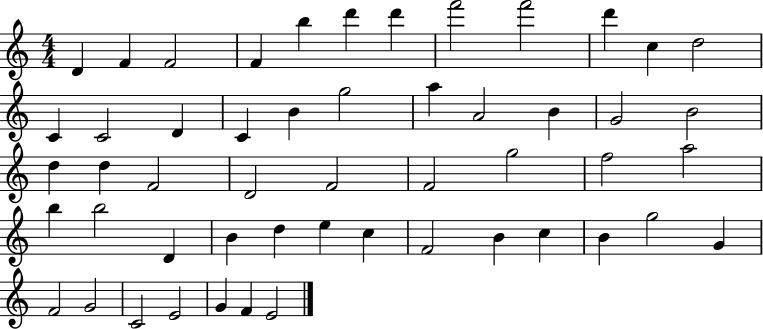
D4/q F4/q F4/h F4/q B5/q D6/q D6/q F6/h F6/h D6/q C5/q D5/h C4/q C4/h D4/q C4/q B4/q G5/h A5/q A4/h B4/q G4/h B4/h D5/q D5/q F4/h D4/h F4/h F4/h G5/h F5/h A5/h B5/q B5/h D4/q B4/q D5/q E5/q C5/q F4/h B4/q C5/q B4/q G5/h G4/q F4/h G4/h C4/h E4/h G4/q F4/q E4/h